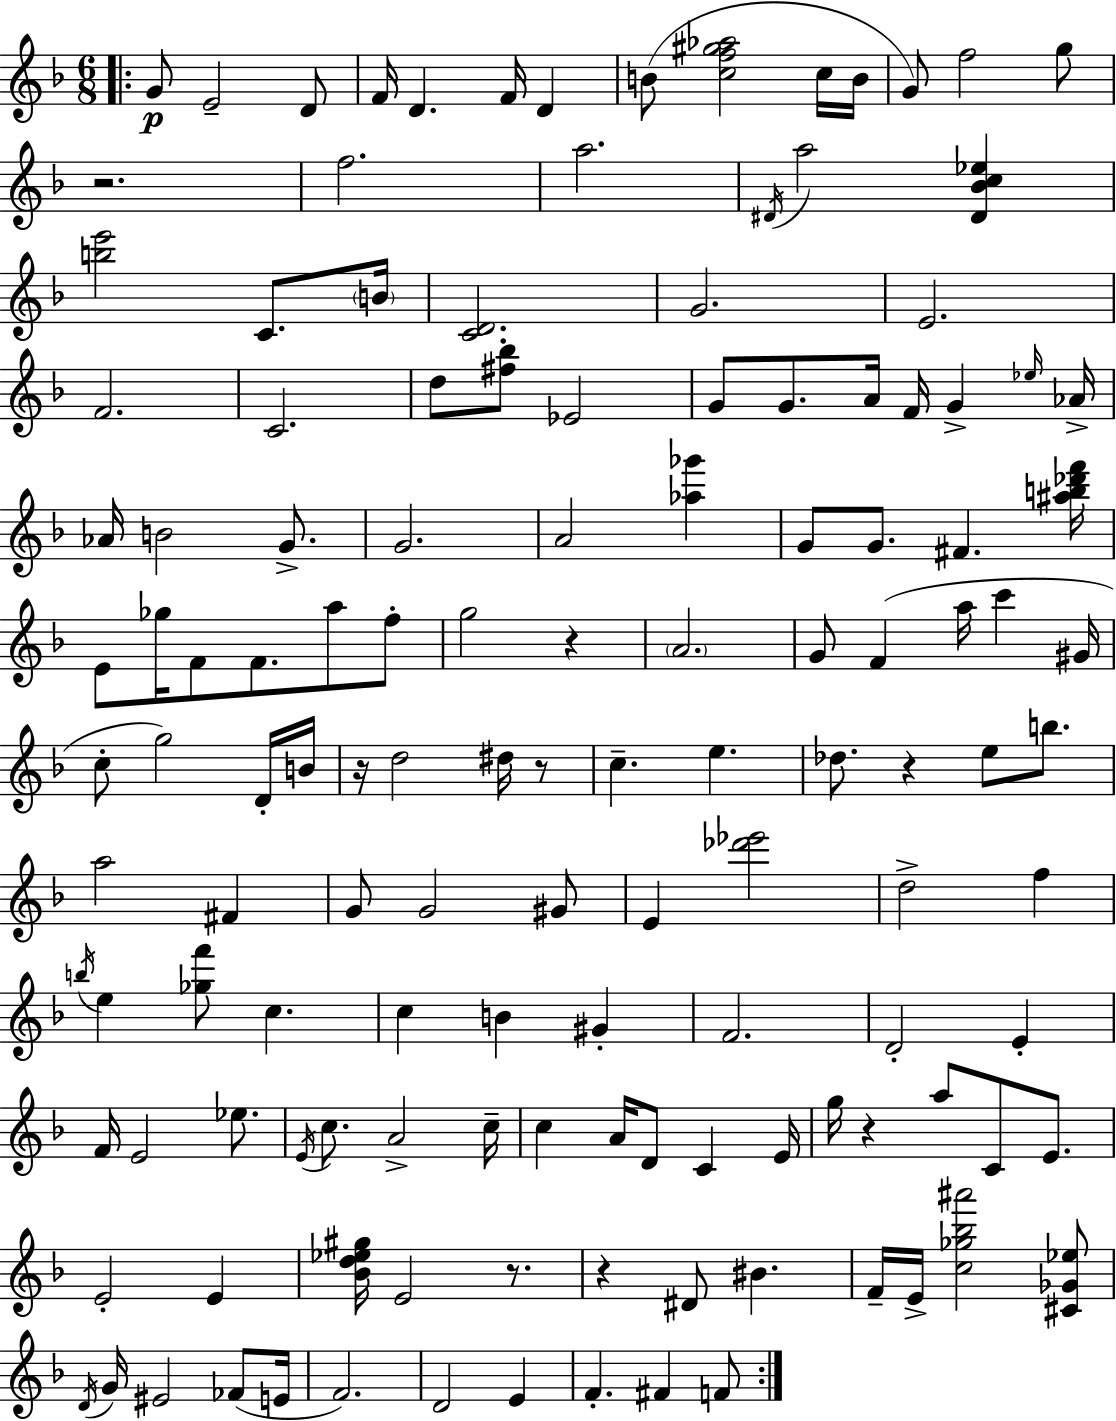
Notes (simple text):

G4/e E4/h D4/e F4/s D4/q. F4/s D4/q B4/e [C5,F5,G#5,Ab5]/h C5/s B4/s G4/e F5/h G5/e R/h. F5/h. A5/h. {D#4/s} A5/h [D#4,Bb4,C5,Eb5]/q [B5,E6]/h C4/e. B4/s [C4,D4]/h. G4/h. E4/h. F4/h. C4/h. D5/e [F#5,Bb5]/e Eb4/h G4/e G4/e. A4/s F4/s G4/q {Eb5/s} Ab4/s Ab4/s B4/h G4/e. G4/h. A4/h [Ab5,Gb6]/q G4/e G4/e. F#4/q. [A#5,B5,Db6,F6]/s E4/e Gb5/s F4/e F4/e. A5/e F5/e G5/h R/q A4/h. G4/e F4/q A5/s C6/q G#4/s C5/e G5/h D4/s B4/s R/s D5/h D#5/s R/e C5/q. E5/q. Db5/e. R/q E5/e B5/e. A5/h F#4/q G4/e G4/h G#4/e E4/q [Db6,Eb6]/h D5/h F5/q {B5/s} E5/q [Gb5,F6]/e C5/q. C5/q B4/q G#4/q F4/h. D4/h E4/q F4/s E4/h Eb5/e. {E4/s} C5/e. A4/h C5/s C5/q A4/s D4/e C4/q E4/s G5/s R/q A5/e C4/e E4/e. E4/h E4/q [Bb4,D5,Eb5,G#5]/s E4/h R/e. R/q D#4/e B#4/q. F4/s E4/s [C5,Gb5,Bb5,A#6]/h [C#4,Gb4,Eb5]/e {D4/s} G4/s E#4/h Fb4/e E4/s F4/h. D4/h E4/q F4/q. F#4/q F4/e